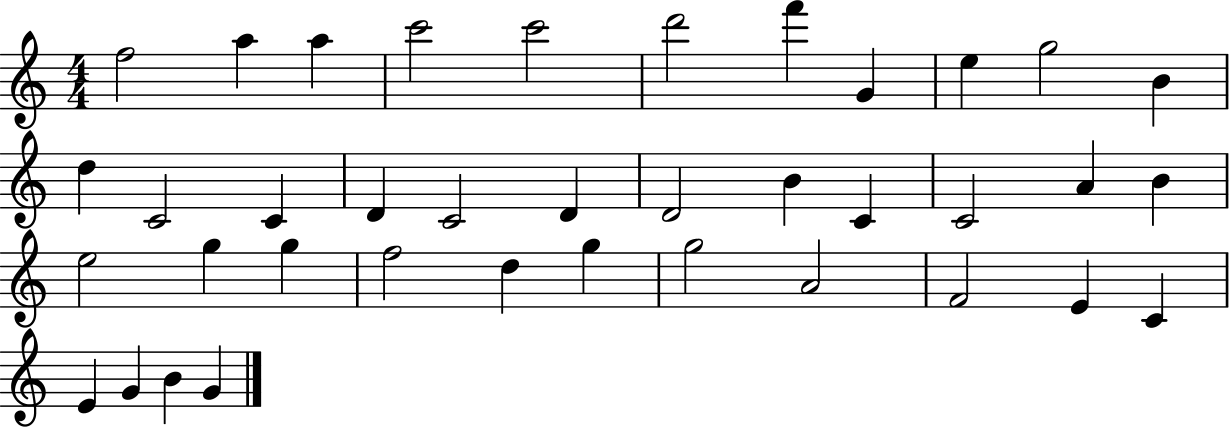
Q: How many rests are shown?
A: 0